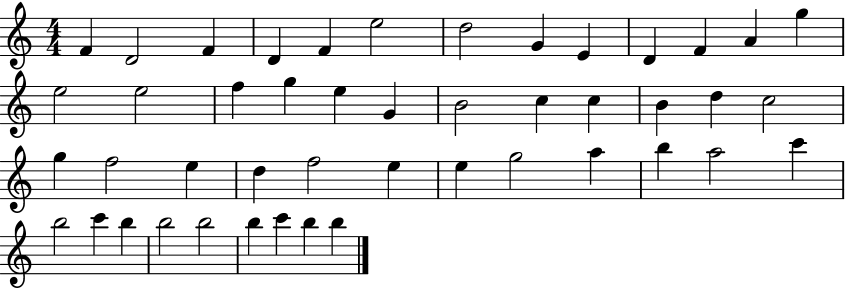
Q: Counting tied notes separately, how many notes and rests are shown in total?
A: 46